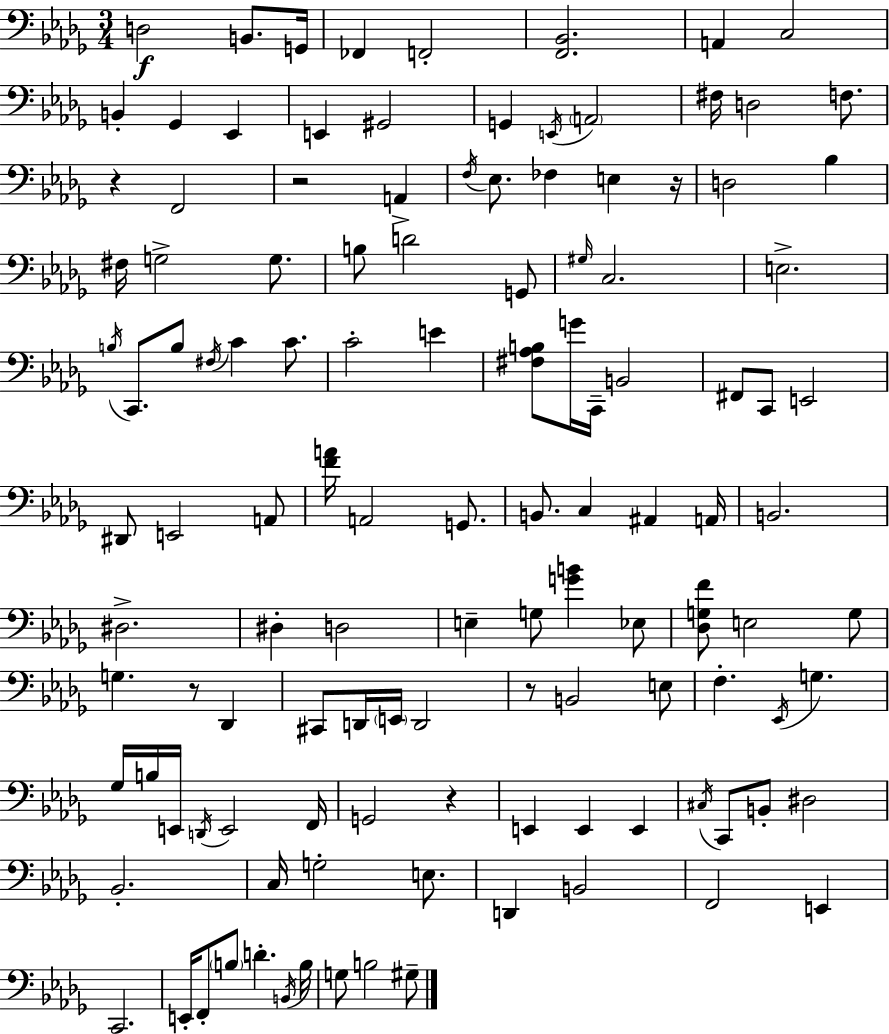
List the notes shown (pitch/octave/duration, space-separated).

D3/h B2/e. G2/s Fb2/q F2/h [F2,Bb2]/h. A2/q C3/h B2/q Gb2/q Eb2/q E2/q G#2/h G2/q {E2/s} A2/h F#3/s D3/h F3/e. R/q F2/h R/h A2/q {F3/s} Eb3/e. Fb3/q E3/q R/s D3/h Bb3/q F#3/s G3/h G3/e. B3/e D4/h G2/e {G#3/s} C3/h. E3/h. {B3/s} C2/e. B3/e {F#3/s} C4/q C4/e. C4/h E4/q [F#3,Ab3,B3]/e G4/s C2/s B2/h F#2/e C2/e E2/h D#2/e E2/h A2/e [F4,A4]/s A2/h G2/e. B2/e. C3/q A#2/q A2/s B2/h. D#3/h. D#3/q D3/h E3/q G3/e [G4,B4]/q Eb3/e [Db3,G3,F4]/e E3/h G3/e G3/q. R/e Db2/q C#2/e D2/s E2/s D2/h R/e B2/h E3/e F3/q. {Eb2/s} G3/q. Gb3/s B3/s E2/s {D2/s} E2/h F2/s G2/h R/q E2/q E2/q E2/q {C#3/s} C2/e B2/e D#3/h Bb2/h. C3/s G3/h E3/e. D2/q B2/h F2/h E2/q C2/h. E2/s F2/e B3/e D4/q. {B2/s} B3/s G3/e B3/h G#3/e